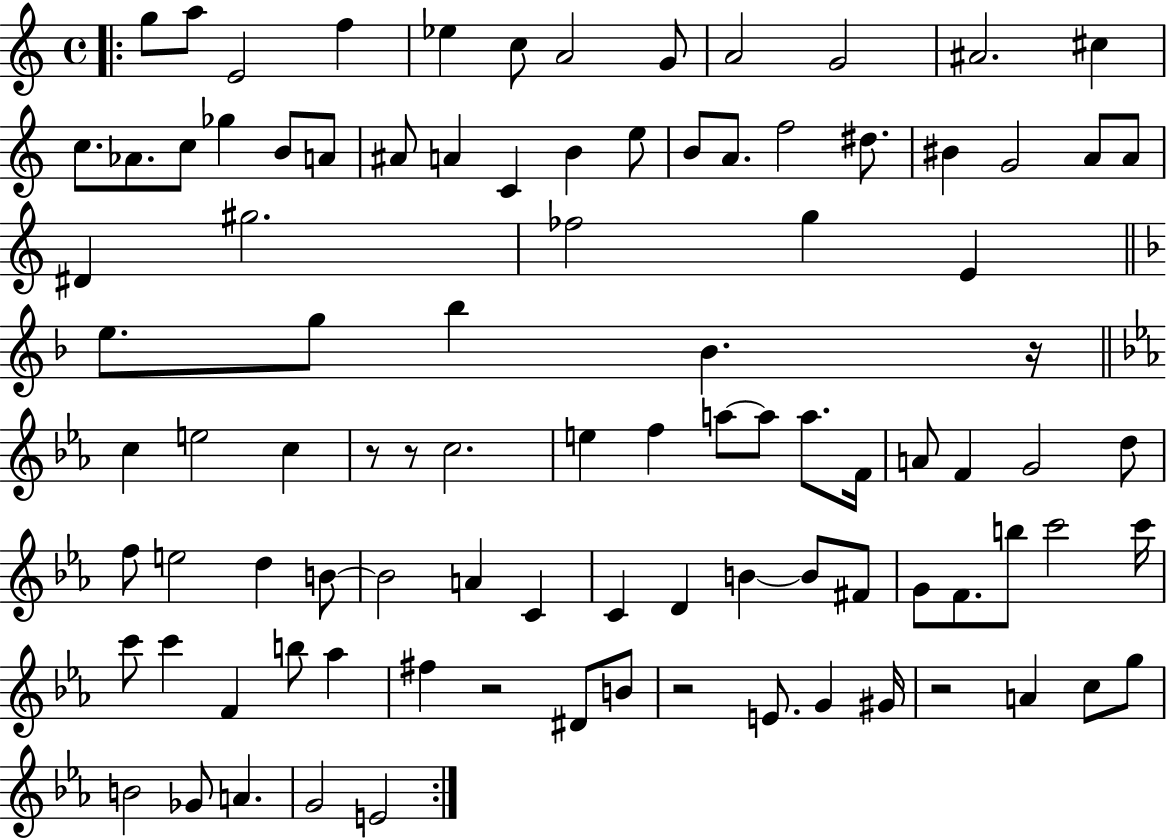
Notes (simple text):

G5/e A5/e E4/h F5/q Eb5/q C5/e A4/h G4/e A4/h G4/h A#4/h. C#5/q C5/e. Ab4/e. C5/e Gb5/q B4/e A4/e A#4/e A4/q C4/q B4/q E5/e B4/e A4/e. F5/h D#5/e. B#4/q G4/h A4/e A4/e D#4/q G#5/h. Fb5/h G5/q E4/q E5/e. G5/e Bb5/q Bb4/q. R/s C5/q E5/h C5/q R/e R/e C5/h. E5/q F5/q A5/e A5/e A5/e. F4/s A4/e F4/q G4/h D5/e F5/e E5/h D5/q B4/e B4/h A4/q C4/q C4/q D4/q B4/q B4/e F#4/e G4/e F4/e. B5/e C6/h C6/s C6/e C6/q F4/q B5/e Ab5/q F#5/q R/h D#4/e B4/e R/h E4/e. G4/q G#4/s R/h A4/q C5/e G5/e B4/h Gb4/e A4/q. G4/h E4/h